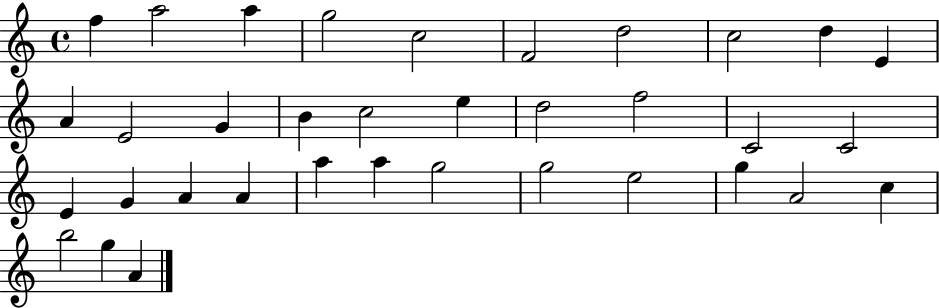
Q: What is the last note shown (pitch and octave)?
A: A4